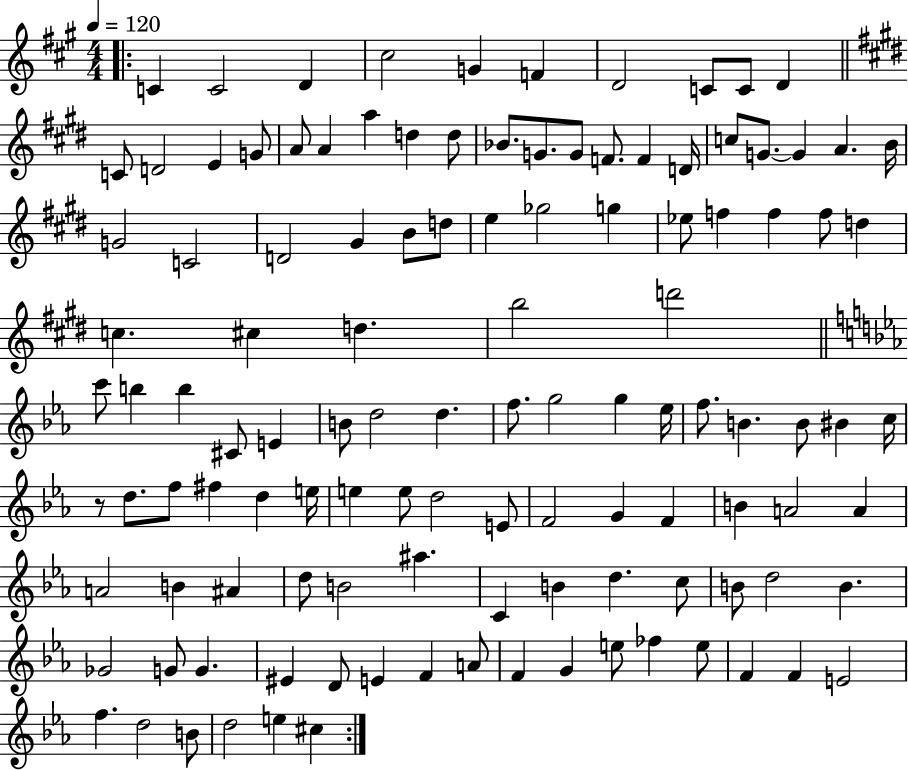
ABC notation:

X:1
T:
M:4/4
L:1/8
Q:1/4=120
K:A
|: =C2 =C4 D2 | c4 =G2 =F2 | D4 =C =C D2 ||
K:E
=C =D4 E2 =G | A A2 a2 =d2 =d | _B3/2 =G3/2 =G =F3/2 =F2 =D/2 | =c =G3/2- =G2 A3 B/2 |
=G4 =C4 | =D4 G2 B =d | e2 _g4 =g2 | _e =f2 =f2 =f =d2 |
=c3 ^c2 =d3 | b4 =d'4 ||
K:Eb
c' =b2 =b2 ^C =E2 | =B d4 d3 | f3/2 g4 g2 e/2 | f3/2 =B3 =B ^B2 c/2 |
z d3/2 f ^f2 d2 =e/2 | =e2 =e d4 =E | F4 G2 F2 | =B2 =A4 =A2 |
=A4 =B2 ^A2 | d =B4 ^a3 | C2 =B2 d3 c | =B d4 =B3 |
_G4 =G =G3 | ^E2 D =E2 F2 =A | F2 G2 =e _f2 =e | F2 F2 =E4 |
f3 d4 =B | d4 =e2 ^c2 :|